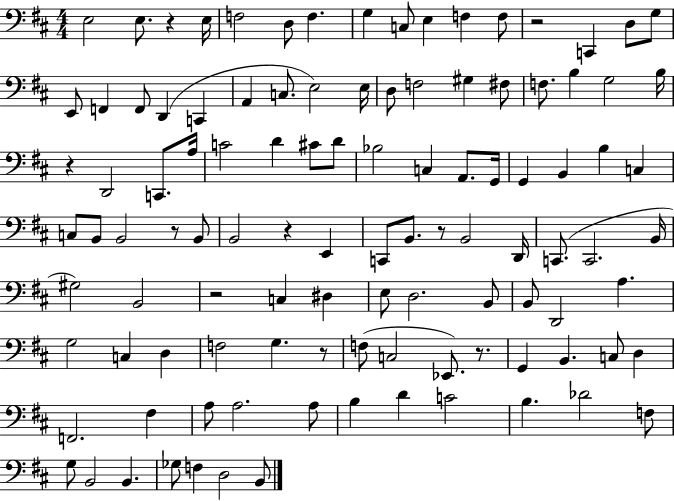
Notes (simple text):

E3/h E3/e. R/q E3/s F3/h D3/e F3/q. G3/q C3/e E3/q F3/q F3/e R/h C2/q D3/e G3/e E2/e F2/q F2/e D2/q C2/q A2/q C3/e. E3/h E3/s D3/e F3/h G#3/q F#3/e F3/e. B3/q G3/h B3/s R/q D2/h C2/e. A3/s C4/h D4/q C#4/e D4/e Bb3/h C3/q A2/e. G2/s G2/q B2/q B3/q C3/q C3/e B2/e B2/h R/e B2/e B2/h R/q E2/q C2/e B2/e. R/e B2/h D2/s C2/e. C2/h. B2/s G#3/h B2/h R/h C3/q D#3/q E3/e D3/h. B2/e B2/e D2/h A3/q. G3/h C3/q D3/q F3/h G3/q. R/e F3/e C3/h Eb2/e. R/e. G2/q B2/q. C3/e D3/q F2/h. F#3/q A3/e A3/h. A3/e B3/q D4/q C4/h B3/q. Db4/h F3/e G3/e B2/h B2/q. Gb3/e F3/q D3/h B2/e